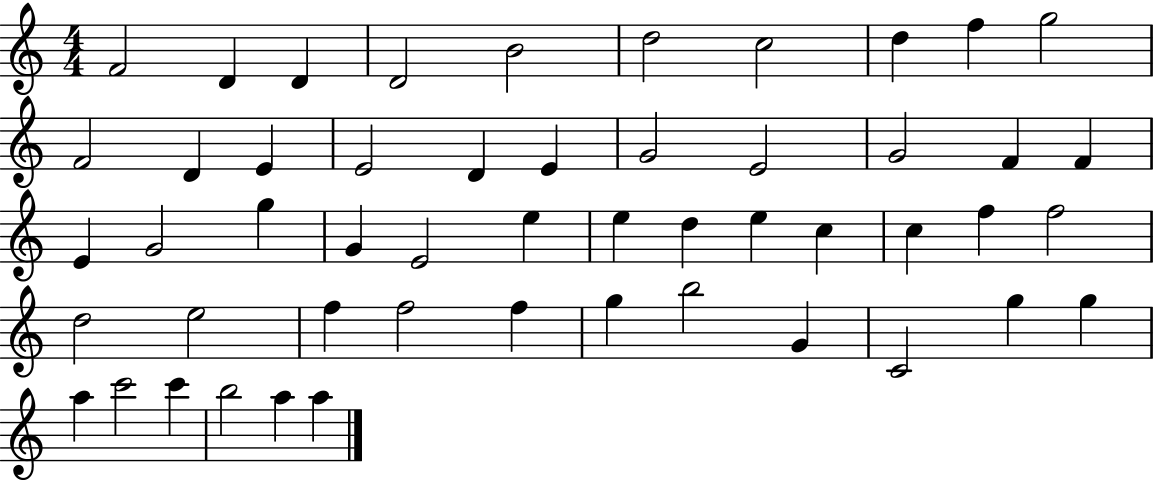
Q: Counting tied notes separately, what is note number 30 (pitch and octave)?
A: E5